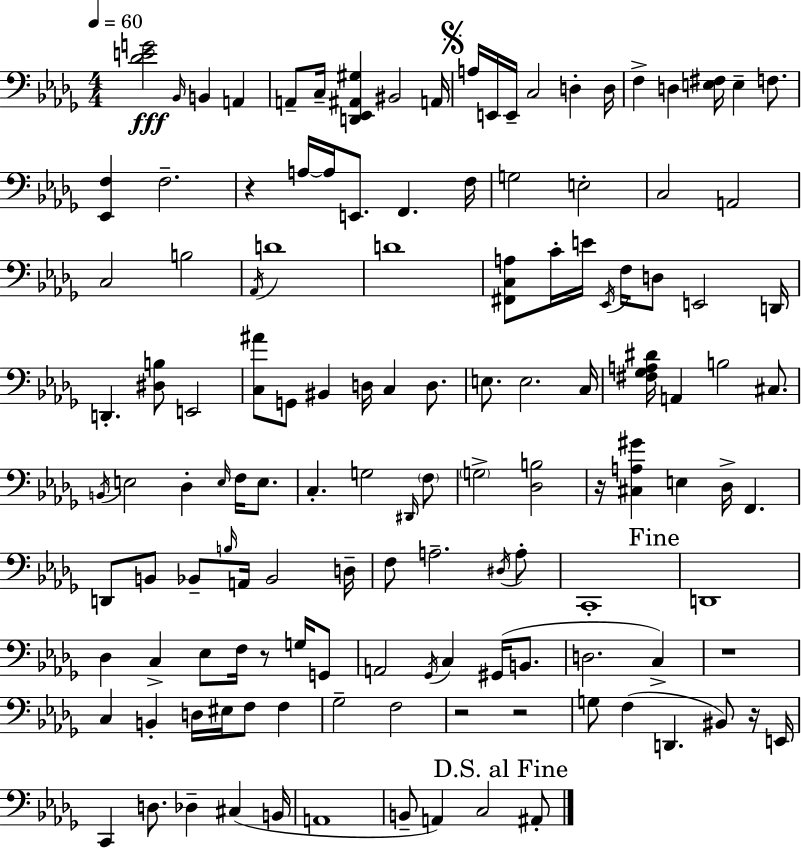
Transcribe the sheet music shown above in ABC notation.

X:1
T:
M:4/4
L:1/8
Q:1/4=60
K:Bbm clef=bass
!fff![D=E=G]4 {B,,/2} =B,,2 =A,,2 | !tenuto!=A,, !tenuto!C,/2 [=D,,E,,^A,,^G,]2 ^B,,4 =A,,/2 !segno!| =A,/2 =E,,/2 !tenuto!=E,,/2 C,4 .=D,2 =D,/2 | !accent!F,2 =D,2 [=E,^F,]/2 !tenuto!=E,2 =F,3/2 |
[E,,F,]2 !tenuto!F,6 | z2 =A,/2- =A,/2 =E,,3/2 F,,3 F,/2 | =G,4 .=E,4 | C,4 =A,,4 |
C,4 =B,4 | {/A,,/2} =D8 | =D8 | [^F,,C,=A,] .C/2 =E/2 {/_E,,/2} =F,/2 =D, =E,,4 =D,,/2 |
.=D,,3 [^D,=B,] =E,,4 | [C,^A] =G,, ^B,,2 =D,/2 C,2 =D,3/2 | =E,3/2 =E,6 C,/2 | [^F,G,=A,^D]/2 =A,,2 =B,4 ^C,3/2 |
{/=B,,/2} =E,4 .D,2 {=E,/2} F,/2 =E,3/2 | .C,3 =G,4 {^D,,/2} F, | !accent!=G,4 [D,=B,]4 | z/2 [^C,=A,^G]2 =E,2 !accent!D,/2 F,,3 |
=D,, =B,, !tenuto!_B,, {=B,/2} =A,,/2 _B,,4 !tenuto!=D,/2 | F, !tenuto!=A,6 {/^D,/2} .=A, | .C,,8 "^Fine"| =D,,8 |
D,2 !accent!C,2 E, F,/2 z =G,/2 =G,, | =A,,4 {/G,,/2} C,2 (^G,,/2 =B,,3/2 | =D,6 !accent!C,2) | z8 |
C,2 .=B,,2 =D,/2 ^E,/2 F, F,2 | !tenuto!G,4 F,4 | z4 z4 | =G, (F,2 =D,,3 ^B,,) z/2 =E,,/2 |
C,,2 =D,3/2 !tenuto!_D,2 (^C,2 =B,,/2 | =A,,8 | !tenuto!=B,, =A,,2) C,4 .^A,, "^D.S. al Fine"|]